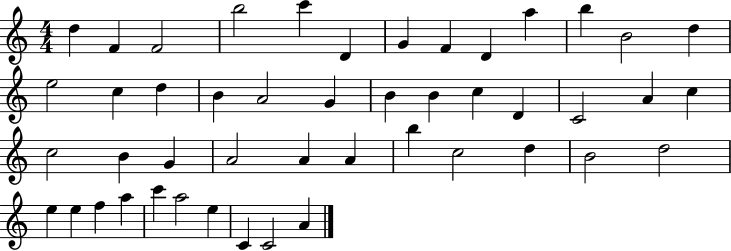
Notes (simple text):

D5/q F4/q F4/h B5/h C6/q D4/q G4/q F4/q D4/q A5/q B5/q B4/h D5/q E5/h C5/q D5/q B4/q A4/h G4/q B4/q B4/q C5/q D4/q C4/h A4/q C5/q C5/h B4/q G4/q A4/h A4/q A4/q B5/q C5/h D5/q B4/h D5/h E5/q E5/q F5/q A5/q C6/q A5/h E5/q C4/q C4/h A4/q